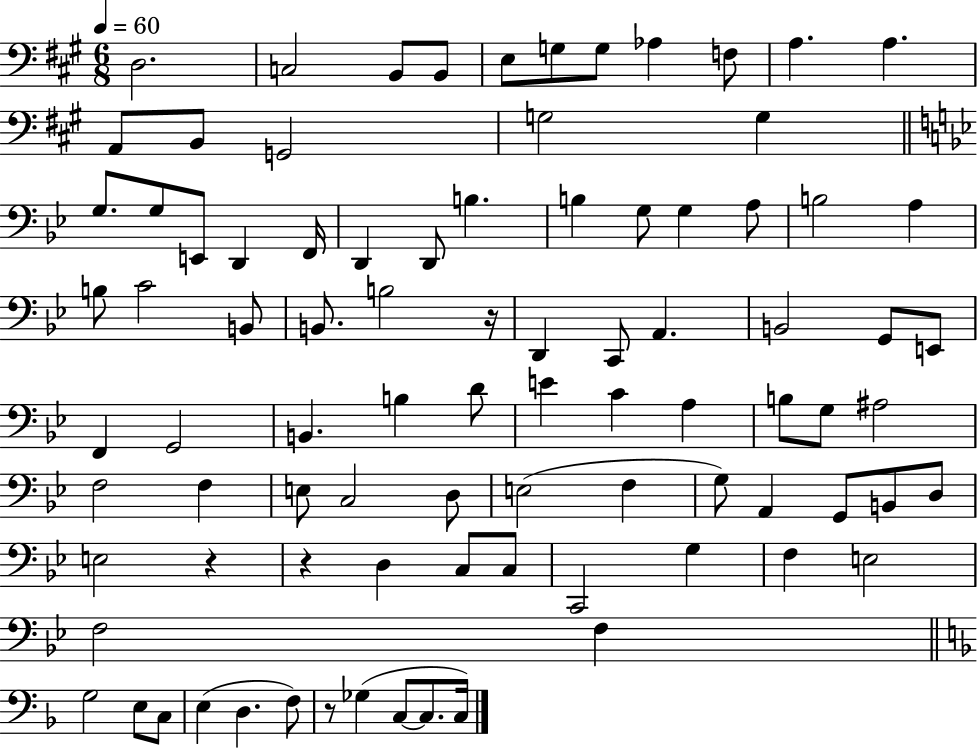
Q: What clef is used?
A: bass